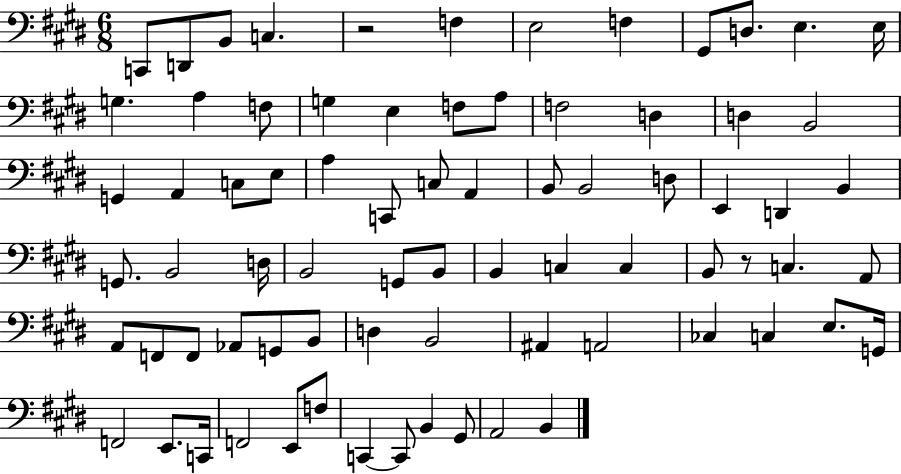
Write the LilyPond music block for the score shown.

{
  \clef bass
  \numericTimeSignature
  \time 6/8
  \key e \major
  c,8 d,8 b,8 c4. | r2 f4 | e2 f4 | gis,8 d8. e4. e16 | \break g4. a4 f8 | g4 e4 f8 a8 | f2 d4 | d4 b,2 | \break g,4 a,4 c8 e8 | a4 c,8 c8 a,4 | b,8 b,2 d8 | e,4 d,4 b,4 | \break g,8. b,2 d16 | b,2 g,8 b,8 | b,4 c4 c4 | b,8 r8 c4. a,8 | \break a,8 f,8 f,8 aes,8 g,8 b,8 | d4 b,2 | ais,4 a,2 | ces4 c4 e8. g,16 | \break f,2 e,8. c,16 | f,2 e,8 f8 | c,4~ c,8 b,4 gis,8 | a,2 b,4 | \break \bar "|."
}